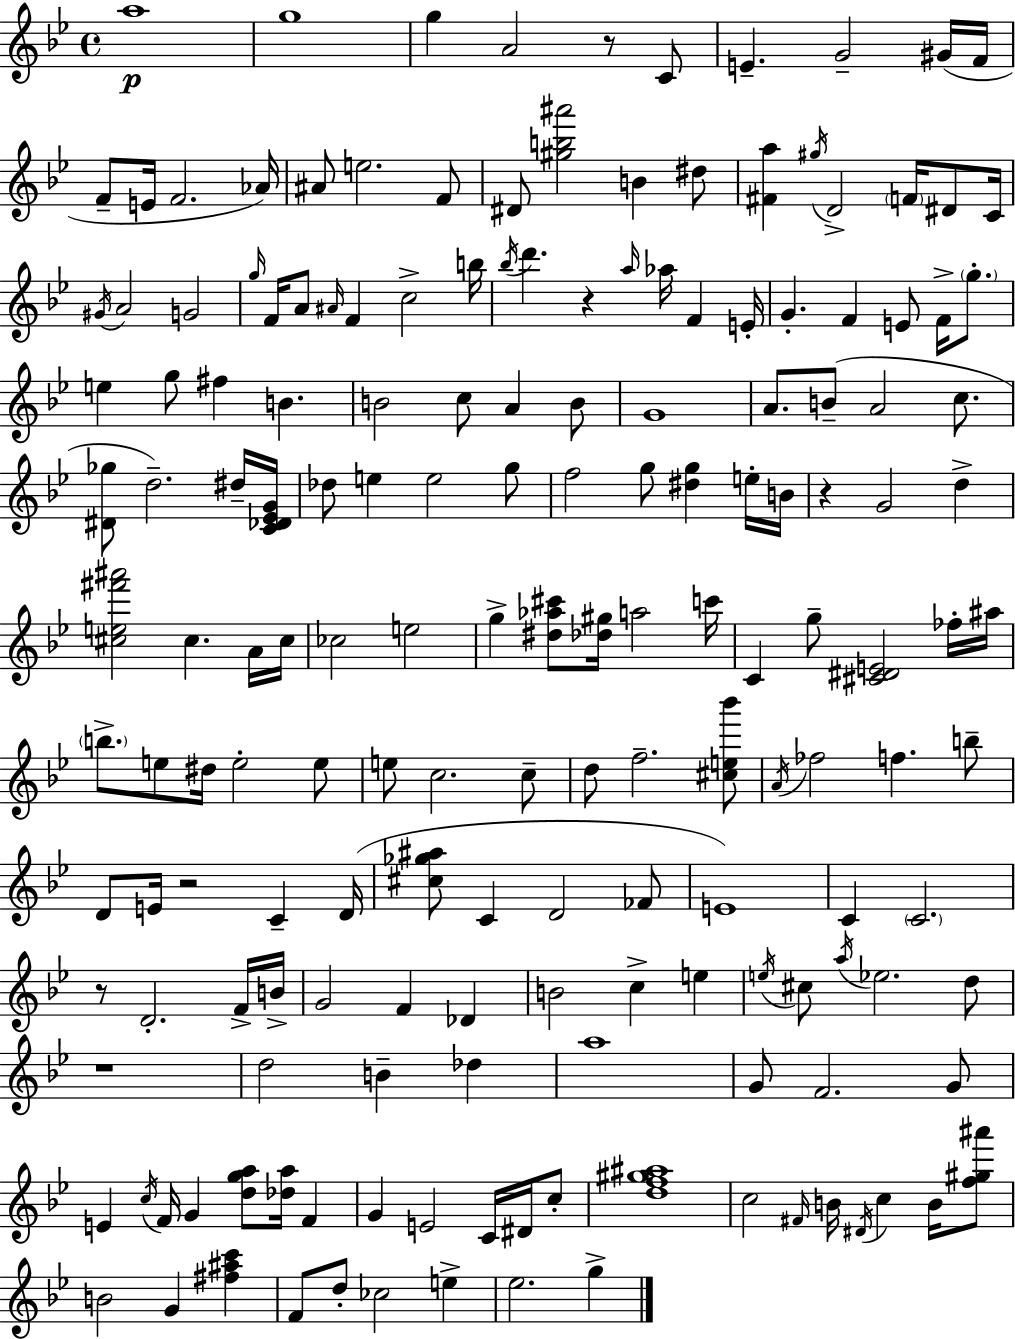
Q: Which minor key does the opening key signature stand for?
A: G minor